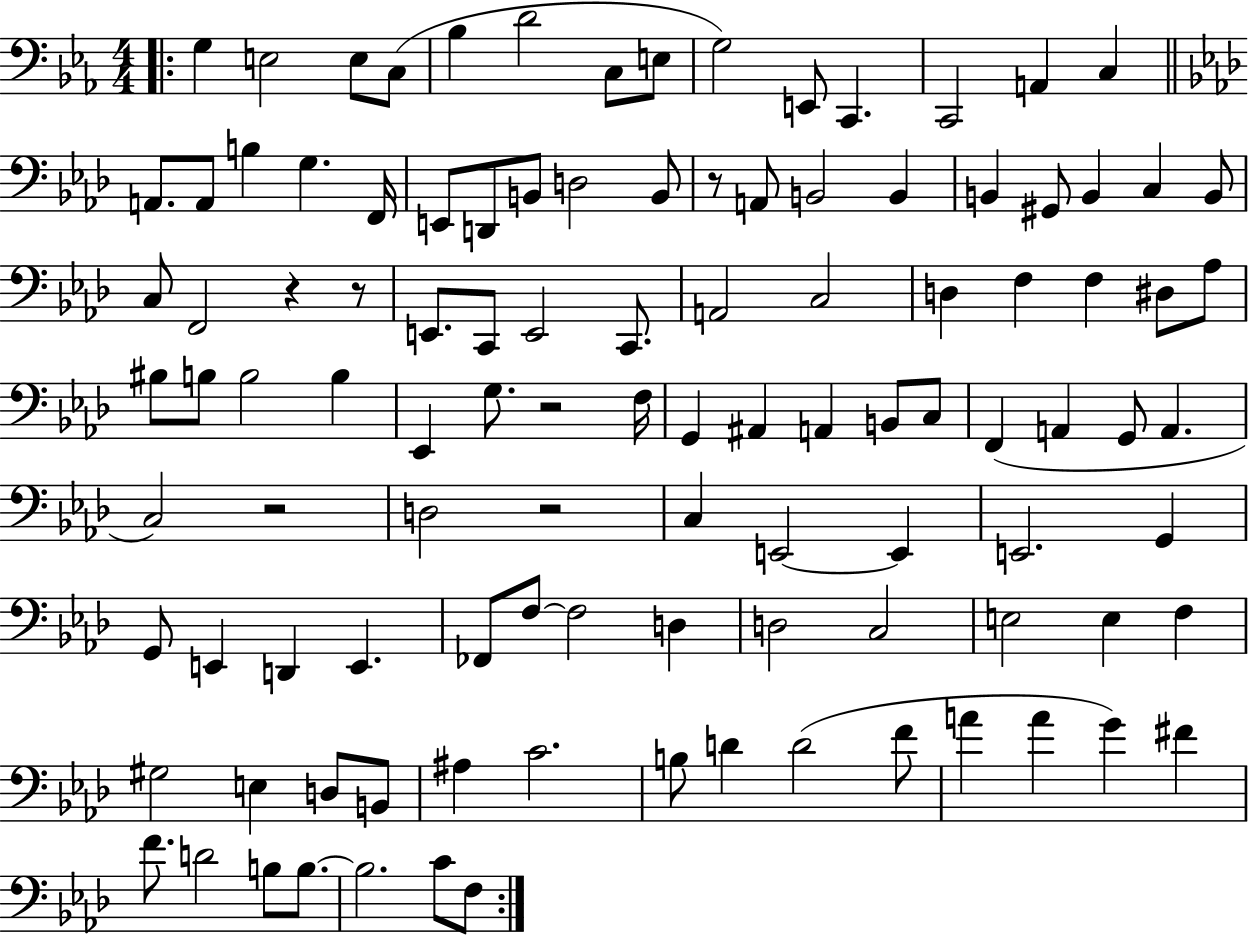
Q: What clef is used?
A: bass